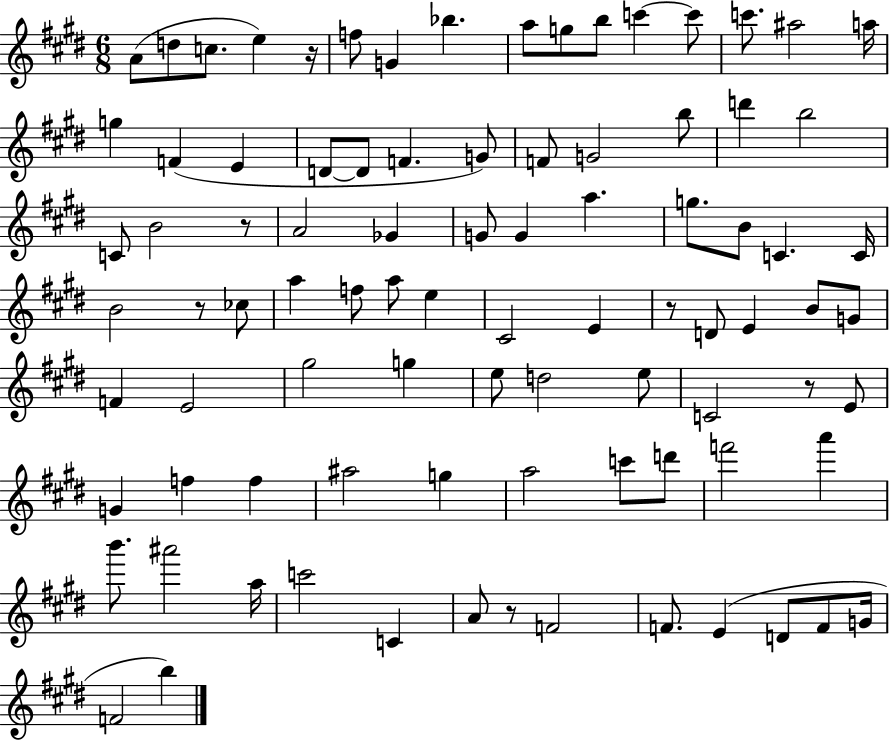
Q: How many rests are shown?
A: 6